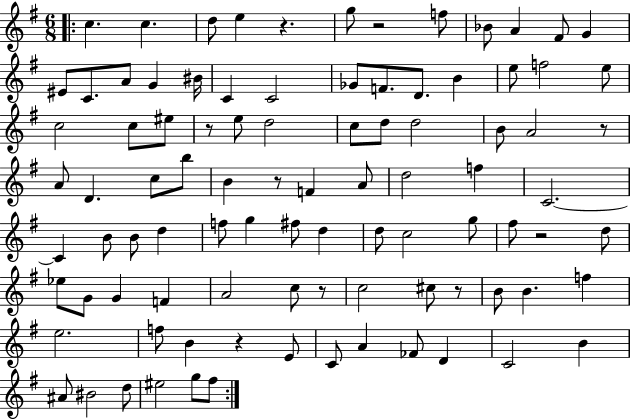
C5/q. C5/q. D5/e E5/q R/q. G5/e R/h F5/e Bb4/e A4/q F#4/e G4/q E#4/e C4/e. A4/e G4/q B#4/s C4/q C4/h Gb4/e F4/e. D4/e. B4/q E5/e F5/h E5/e C5/h C5/e E#5/e R/e E5/e D5/h C5/e D5/e D5/h B4/e A4/h R/e A4/e D4/q. C5/e B5/e B4/q R/e F4/q A4/e D5/h F5/q C4/h. C4/q B4/e B4/e D5/q F5/e G5/q F#5/e D5/q D5/e C5/h G5/e F#5/e R/h D5/e Eb5/e G4/e G4/q F4/q A4/h C5/e R/e C5/h C#5/e R/e B4/e B4/q. F5/q E5/h. F5/e B4/q R/q E4/e C4/e A4/q Fb4/e D4/q C4/h B4/q A#4/e B#4/h D5/e E#5/h G5/e F#5/e